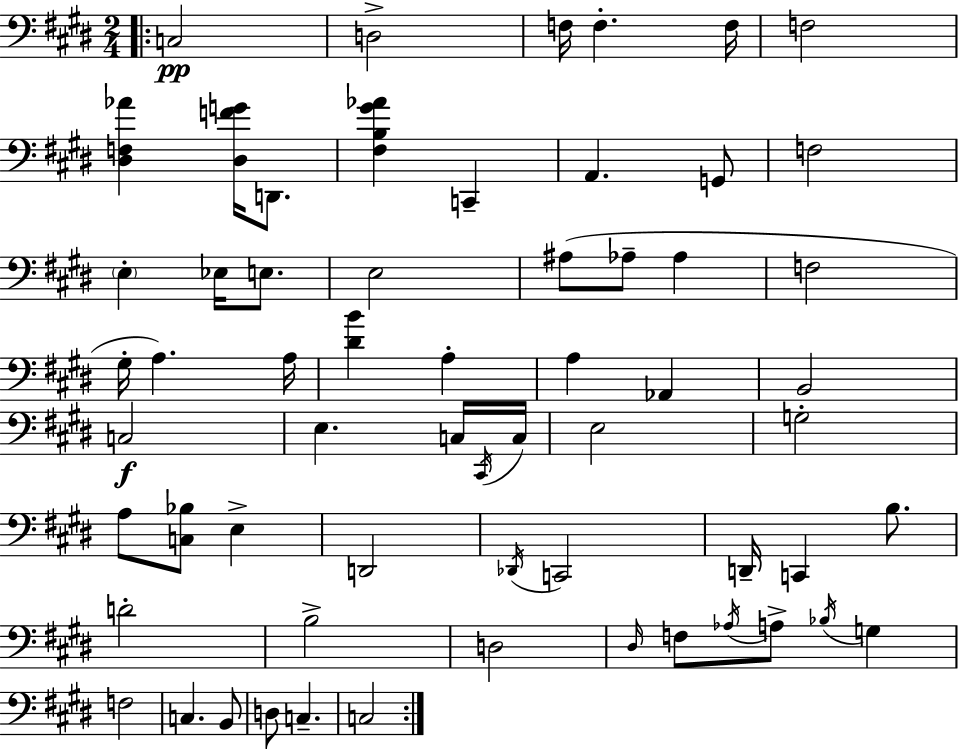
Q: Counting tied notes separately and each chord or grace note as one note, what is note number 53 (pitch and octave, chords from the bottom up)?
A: A3